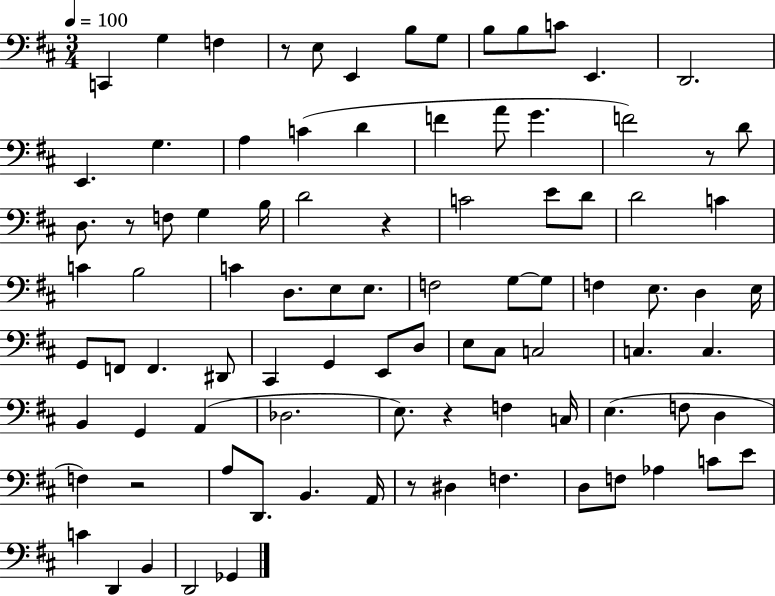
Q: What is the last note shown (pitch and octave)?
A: Gb2